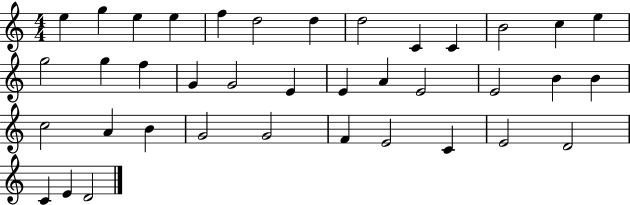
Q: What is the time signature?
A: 4/4